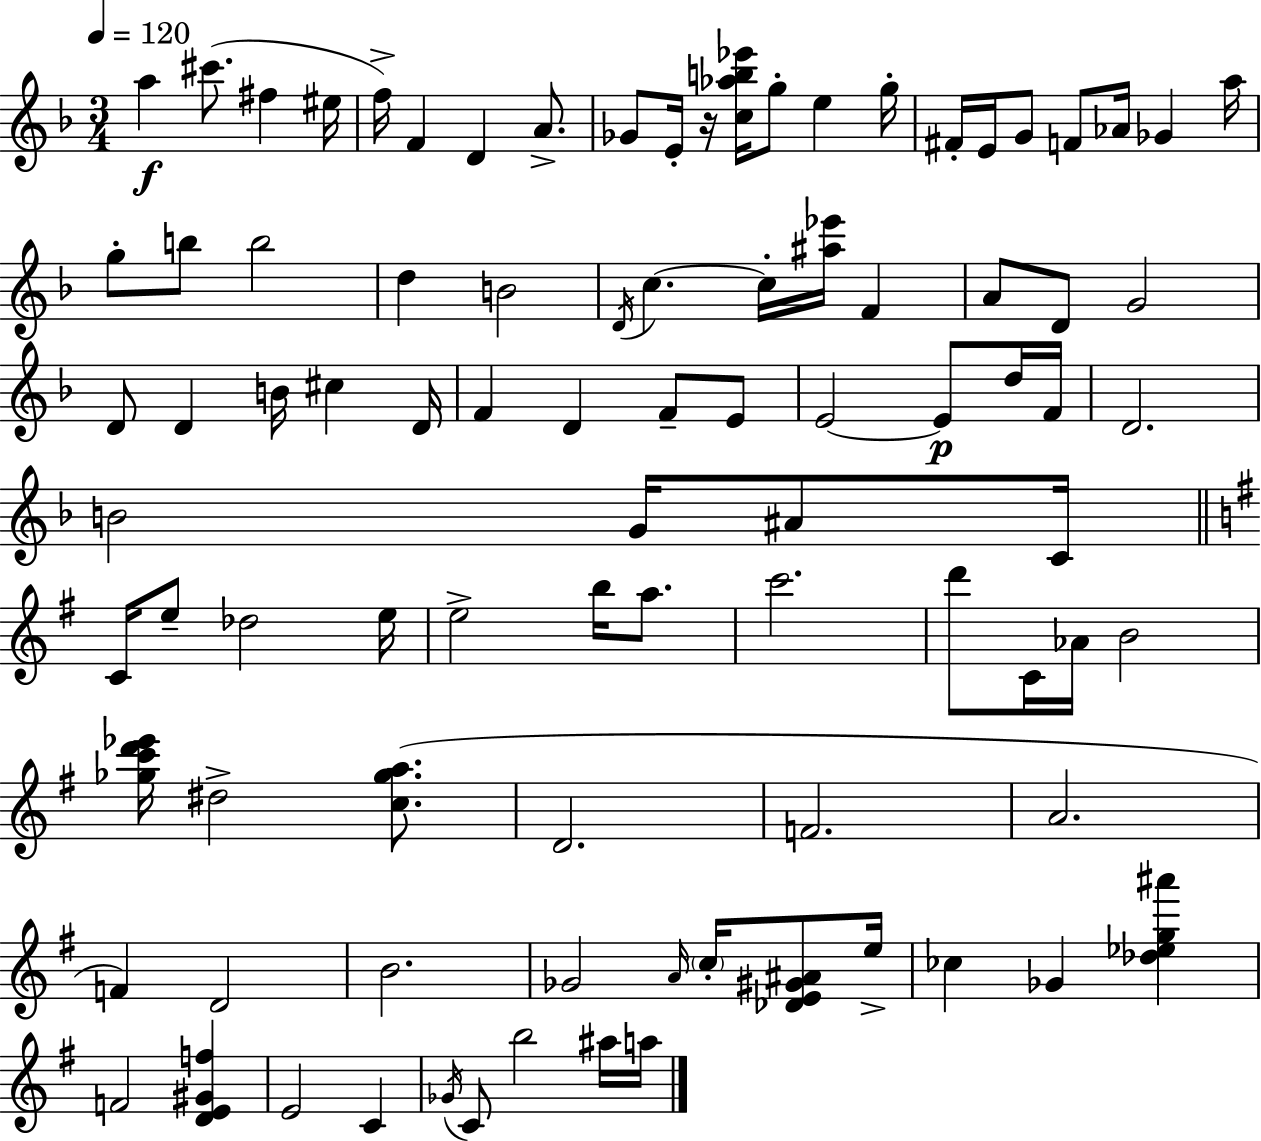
X:1
T:
M:3/4
L:1/8
Q:1/4=120
K:F
!f!a2 (^c'3/2 ^f2 ^e/2 | !accent!f/2) F2 D2 !accent!A3/2 | _G .E/2 z/2 [c_a=b_e']/2 .=g =e2 .=g/2 | .^F/2 E/2 G =F _A/2 _G2 =a/2 |
.g =b =b4 | d2 =B4 | {/D/2} c3- .c/2 [^a_e']/2 F2 | A D G4 |
D D2 =B/2 ^c2 D/2 | F2 D2 !tenuto!F E | E4- !p!E d/2 F/2 | D6 |
=B4 G/2 ^A C/2 ||
K:G
C/2 !tenuto!e _d4 e/2 | !accent!e4 b/2 a3/2 | c'6 | d' C/2 _A/2 B4 |
[_gc'd'_e']/2 !accent!^d4 ([c_ga]3/2 | D6 | =F6 | A6 |
=F2) D4 | B6 | _G4 {A/2} .c/2 [_DE^G^A] !accent!e/2 | _c2 _G2 [_d_e=g^a']2 |
=F4 [DE^G=f]2 | E4 C2 | {/_G/2} C b4 ^a/2 =a/2 |]